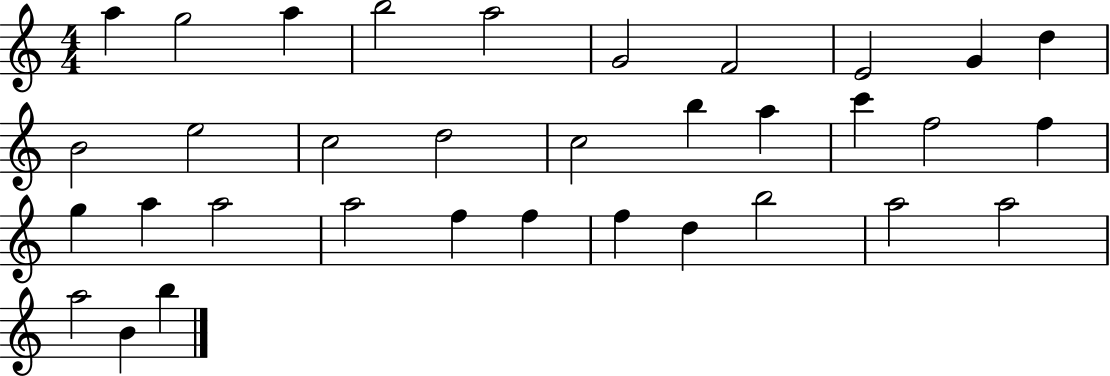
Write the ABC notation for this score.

X:1
T:
M:4/4
L:1/8
K:C
a2 g4 a2 | b4 a4 | G4 F4 | E4 G2 d2 |
B4 e4 | c4 d4 | c4 b2 a2 | c'2 f4 f2 |
g2 a2 a4 | a4 f2 f2 | f2 d2 b4 | a4 a4 |
a4 B2 b2 |]